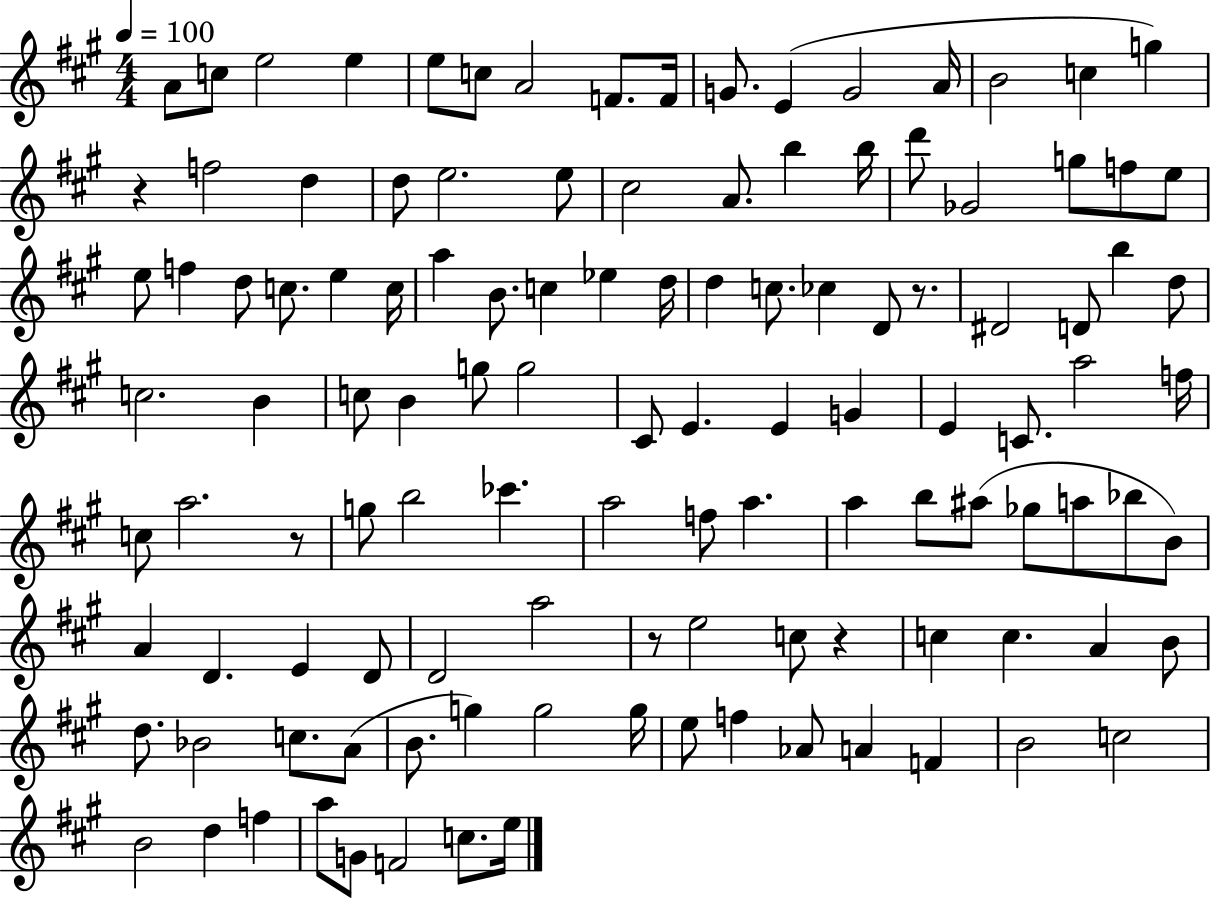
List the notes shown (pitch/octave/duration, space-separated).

A4/e C5/e E5/h E5/q E5/e C5/e A4/h F4/e. F4/s G4/e. E4/q G4/h A4/s B4/h C5/q G5/q R/q F5/h D5/q D5/e E5/h. E5/e C#5/h A4/e. B5/q B5/s D6/e Gb4/h G5/e F5/e E5/e E5/e F5/q D5/e C5/e. E5/q C5/s A5/q B4/e. C5/q Eb5/q D5/s D5/q C5/e. Cb5/q D4/e R/e. D#4/h D4/e B5/q D5/e C5/h. B4/q C5/e B4/q G5/e G5/h C#4/e E4/q. E4/q G4/q E4/q C4/e. A5/h F5/s C5/e A5/h. R/e G5/e B5/h Cb6/q. A5/h F5/e A5/q. A5/q B5/e A#5/e Gb5/e A5/e Bb5/e B4/e A4/q D4/q. E4/q D4/e D4/h A5/h R/e E5/h C5/e R/q C5/q C5/q. A4/q B4/e D5/e. Bb4/h C5/e. A4/e B4/e. G5/q G5/h G5/s E5/e F5/q Ab4/e A4/q F4/q B4/h C5/h B4/h D5/q F5/q A5/e G4/e F4/h C5/e. E5/s